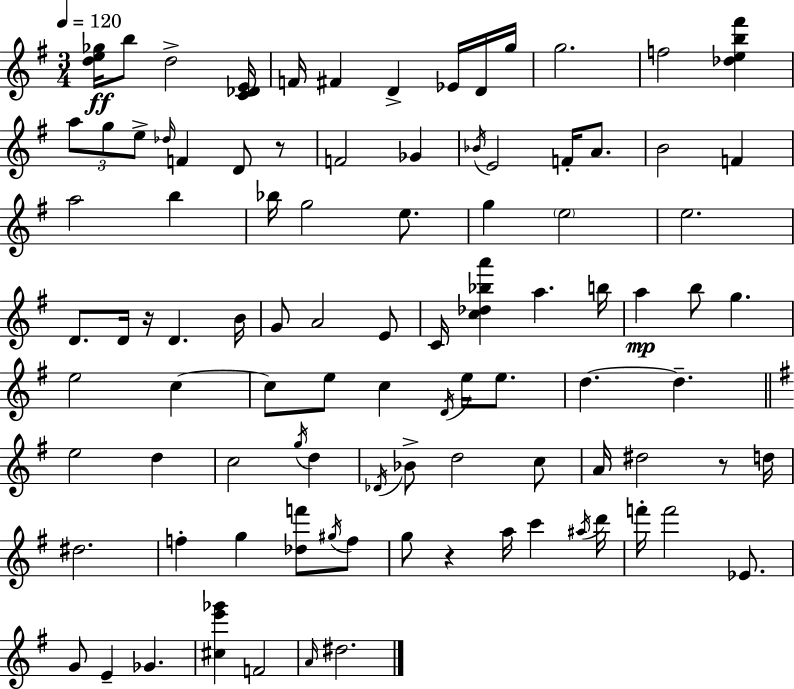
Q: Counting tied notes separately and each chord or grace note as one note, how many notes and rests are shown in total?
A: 96